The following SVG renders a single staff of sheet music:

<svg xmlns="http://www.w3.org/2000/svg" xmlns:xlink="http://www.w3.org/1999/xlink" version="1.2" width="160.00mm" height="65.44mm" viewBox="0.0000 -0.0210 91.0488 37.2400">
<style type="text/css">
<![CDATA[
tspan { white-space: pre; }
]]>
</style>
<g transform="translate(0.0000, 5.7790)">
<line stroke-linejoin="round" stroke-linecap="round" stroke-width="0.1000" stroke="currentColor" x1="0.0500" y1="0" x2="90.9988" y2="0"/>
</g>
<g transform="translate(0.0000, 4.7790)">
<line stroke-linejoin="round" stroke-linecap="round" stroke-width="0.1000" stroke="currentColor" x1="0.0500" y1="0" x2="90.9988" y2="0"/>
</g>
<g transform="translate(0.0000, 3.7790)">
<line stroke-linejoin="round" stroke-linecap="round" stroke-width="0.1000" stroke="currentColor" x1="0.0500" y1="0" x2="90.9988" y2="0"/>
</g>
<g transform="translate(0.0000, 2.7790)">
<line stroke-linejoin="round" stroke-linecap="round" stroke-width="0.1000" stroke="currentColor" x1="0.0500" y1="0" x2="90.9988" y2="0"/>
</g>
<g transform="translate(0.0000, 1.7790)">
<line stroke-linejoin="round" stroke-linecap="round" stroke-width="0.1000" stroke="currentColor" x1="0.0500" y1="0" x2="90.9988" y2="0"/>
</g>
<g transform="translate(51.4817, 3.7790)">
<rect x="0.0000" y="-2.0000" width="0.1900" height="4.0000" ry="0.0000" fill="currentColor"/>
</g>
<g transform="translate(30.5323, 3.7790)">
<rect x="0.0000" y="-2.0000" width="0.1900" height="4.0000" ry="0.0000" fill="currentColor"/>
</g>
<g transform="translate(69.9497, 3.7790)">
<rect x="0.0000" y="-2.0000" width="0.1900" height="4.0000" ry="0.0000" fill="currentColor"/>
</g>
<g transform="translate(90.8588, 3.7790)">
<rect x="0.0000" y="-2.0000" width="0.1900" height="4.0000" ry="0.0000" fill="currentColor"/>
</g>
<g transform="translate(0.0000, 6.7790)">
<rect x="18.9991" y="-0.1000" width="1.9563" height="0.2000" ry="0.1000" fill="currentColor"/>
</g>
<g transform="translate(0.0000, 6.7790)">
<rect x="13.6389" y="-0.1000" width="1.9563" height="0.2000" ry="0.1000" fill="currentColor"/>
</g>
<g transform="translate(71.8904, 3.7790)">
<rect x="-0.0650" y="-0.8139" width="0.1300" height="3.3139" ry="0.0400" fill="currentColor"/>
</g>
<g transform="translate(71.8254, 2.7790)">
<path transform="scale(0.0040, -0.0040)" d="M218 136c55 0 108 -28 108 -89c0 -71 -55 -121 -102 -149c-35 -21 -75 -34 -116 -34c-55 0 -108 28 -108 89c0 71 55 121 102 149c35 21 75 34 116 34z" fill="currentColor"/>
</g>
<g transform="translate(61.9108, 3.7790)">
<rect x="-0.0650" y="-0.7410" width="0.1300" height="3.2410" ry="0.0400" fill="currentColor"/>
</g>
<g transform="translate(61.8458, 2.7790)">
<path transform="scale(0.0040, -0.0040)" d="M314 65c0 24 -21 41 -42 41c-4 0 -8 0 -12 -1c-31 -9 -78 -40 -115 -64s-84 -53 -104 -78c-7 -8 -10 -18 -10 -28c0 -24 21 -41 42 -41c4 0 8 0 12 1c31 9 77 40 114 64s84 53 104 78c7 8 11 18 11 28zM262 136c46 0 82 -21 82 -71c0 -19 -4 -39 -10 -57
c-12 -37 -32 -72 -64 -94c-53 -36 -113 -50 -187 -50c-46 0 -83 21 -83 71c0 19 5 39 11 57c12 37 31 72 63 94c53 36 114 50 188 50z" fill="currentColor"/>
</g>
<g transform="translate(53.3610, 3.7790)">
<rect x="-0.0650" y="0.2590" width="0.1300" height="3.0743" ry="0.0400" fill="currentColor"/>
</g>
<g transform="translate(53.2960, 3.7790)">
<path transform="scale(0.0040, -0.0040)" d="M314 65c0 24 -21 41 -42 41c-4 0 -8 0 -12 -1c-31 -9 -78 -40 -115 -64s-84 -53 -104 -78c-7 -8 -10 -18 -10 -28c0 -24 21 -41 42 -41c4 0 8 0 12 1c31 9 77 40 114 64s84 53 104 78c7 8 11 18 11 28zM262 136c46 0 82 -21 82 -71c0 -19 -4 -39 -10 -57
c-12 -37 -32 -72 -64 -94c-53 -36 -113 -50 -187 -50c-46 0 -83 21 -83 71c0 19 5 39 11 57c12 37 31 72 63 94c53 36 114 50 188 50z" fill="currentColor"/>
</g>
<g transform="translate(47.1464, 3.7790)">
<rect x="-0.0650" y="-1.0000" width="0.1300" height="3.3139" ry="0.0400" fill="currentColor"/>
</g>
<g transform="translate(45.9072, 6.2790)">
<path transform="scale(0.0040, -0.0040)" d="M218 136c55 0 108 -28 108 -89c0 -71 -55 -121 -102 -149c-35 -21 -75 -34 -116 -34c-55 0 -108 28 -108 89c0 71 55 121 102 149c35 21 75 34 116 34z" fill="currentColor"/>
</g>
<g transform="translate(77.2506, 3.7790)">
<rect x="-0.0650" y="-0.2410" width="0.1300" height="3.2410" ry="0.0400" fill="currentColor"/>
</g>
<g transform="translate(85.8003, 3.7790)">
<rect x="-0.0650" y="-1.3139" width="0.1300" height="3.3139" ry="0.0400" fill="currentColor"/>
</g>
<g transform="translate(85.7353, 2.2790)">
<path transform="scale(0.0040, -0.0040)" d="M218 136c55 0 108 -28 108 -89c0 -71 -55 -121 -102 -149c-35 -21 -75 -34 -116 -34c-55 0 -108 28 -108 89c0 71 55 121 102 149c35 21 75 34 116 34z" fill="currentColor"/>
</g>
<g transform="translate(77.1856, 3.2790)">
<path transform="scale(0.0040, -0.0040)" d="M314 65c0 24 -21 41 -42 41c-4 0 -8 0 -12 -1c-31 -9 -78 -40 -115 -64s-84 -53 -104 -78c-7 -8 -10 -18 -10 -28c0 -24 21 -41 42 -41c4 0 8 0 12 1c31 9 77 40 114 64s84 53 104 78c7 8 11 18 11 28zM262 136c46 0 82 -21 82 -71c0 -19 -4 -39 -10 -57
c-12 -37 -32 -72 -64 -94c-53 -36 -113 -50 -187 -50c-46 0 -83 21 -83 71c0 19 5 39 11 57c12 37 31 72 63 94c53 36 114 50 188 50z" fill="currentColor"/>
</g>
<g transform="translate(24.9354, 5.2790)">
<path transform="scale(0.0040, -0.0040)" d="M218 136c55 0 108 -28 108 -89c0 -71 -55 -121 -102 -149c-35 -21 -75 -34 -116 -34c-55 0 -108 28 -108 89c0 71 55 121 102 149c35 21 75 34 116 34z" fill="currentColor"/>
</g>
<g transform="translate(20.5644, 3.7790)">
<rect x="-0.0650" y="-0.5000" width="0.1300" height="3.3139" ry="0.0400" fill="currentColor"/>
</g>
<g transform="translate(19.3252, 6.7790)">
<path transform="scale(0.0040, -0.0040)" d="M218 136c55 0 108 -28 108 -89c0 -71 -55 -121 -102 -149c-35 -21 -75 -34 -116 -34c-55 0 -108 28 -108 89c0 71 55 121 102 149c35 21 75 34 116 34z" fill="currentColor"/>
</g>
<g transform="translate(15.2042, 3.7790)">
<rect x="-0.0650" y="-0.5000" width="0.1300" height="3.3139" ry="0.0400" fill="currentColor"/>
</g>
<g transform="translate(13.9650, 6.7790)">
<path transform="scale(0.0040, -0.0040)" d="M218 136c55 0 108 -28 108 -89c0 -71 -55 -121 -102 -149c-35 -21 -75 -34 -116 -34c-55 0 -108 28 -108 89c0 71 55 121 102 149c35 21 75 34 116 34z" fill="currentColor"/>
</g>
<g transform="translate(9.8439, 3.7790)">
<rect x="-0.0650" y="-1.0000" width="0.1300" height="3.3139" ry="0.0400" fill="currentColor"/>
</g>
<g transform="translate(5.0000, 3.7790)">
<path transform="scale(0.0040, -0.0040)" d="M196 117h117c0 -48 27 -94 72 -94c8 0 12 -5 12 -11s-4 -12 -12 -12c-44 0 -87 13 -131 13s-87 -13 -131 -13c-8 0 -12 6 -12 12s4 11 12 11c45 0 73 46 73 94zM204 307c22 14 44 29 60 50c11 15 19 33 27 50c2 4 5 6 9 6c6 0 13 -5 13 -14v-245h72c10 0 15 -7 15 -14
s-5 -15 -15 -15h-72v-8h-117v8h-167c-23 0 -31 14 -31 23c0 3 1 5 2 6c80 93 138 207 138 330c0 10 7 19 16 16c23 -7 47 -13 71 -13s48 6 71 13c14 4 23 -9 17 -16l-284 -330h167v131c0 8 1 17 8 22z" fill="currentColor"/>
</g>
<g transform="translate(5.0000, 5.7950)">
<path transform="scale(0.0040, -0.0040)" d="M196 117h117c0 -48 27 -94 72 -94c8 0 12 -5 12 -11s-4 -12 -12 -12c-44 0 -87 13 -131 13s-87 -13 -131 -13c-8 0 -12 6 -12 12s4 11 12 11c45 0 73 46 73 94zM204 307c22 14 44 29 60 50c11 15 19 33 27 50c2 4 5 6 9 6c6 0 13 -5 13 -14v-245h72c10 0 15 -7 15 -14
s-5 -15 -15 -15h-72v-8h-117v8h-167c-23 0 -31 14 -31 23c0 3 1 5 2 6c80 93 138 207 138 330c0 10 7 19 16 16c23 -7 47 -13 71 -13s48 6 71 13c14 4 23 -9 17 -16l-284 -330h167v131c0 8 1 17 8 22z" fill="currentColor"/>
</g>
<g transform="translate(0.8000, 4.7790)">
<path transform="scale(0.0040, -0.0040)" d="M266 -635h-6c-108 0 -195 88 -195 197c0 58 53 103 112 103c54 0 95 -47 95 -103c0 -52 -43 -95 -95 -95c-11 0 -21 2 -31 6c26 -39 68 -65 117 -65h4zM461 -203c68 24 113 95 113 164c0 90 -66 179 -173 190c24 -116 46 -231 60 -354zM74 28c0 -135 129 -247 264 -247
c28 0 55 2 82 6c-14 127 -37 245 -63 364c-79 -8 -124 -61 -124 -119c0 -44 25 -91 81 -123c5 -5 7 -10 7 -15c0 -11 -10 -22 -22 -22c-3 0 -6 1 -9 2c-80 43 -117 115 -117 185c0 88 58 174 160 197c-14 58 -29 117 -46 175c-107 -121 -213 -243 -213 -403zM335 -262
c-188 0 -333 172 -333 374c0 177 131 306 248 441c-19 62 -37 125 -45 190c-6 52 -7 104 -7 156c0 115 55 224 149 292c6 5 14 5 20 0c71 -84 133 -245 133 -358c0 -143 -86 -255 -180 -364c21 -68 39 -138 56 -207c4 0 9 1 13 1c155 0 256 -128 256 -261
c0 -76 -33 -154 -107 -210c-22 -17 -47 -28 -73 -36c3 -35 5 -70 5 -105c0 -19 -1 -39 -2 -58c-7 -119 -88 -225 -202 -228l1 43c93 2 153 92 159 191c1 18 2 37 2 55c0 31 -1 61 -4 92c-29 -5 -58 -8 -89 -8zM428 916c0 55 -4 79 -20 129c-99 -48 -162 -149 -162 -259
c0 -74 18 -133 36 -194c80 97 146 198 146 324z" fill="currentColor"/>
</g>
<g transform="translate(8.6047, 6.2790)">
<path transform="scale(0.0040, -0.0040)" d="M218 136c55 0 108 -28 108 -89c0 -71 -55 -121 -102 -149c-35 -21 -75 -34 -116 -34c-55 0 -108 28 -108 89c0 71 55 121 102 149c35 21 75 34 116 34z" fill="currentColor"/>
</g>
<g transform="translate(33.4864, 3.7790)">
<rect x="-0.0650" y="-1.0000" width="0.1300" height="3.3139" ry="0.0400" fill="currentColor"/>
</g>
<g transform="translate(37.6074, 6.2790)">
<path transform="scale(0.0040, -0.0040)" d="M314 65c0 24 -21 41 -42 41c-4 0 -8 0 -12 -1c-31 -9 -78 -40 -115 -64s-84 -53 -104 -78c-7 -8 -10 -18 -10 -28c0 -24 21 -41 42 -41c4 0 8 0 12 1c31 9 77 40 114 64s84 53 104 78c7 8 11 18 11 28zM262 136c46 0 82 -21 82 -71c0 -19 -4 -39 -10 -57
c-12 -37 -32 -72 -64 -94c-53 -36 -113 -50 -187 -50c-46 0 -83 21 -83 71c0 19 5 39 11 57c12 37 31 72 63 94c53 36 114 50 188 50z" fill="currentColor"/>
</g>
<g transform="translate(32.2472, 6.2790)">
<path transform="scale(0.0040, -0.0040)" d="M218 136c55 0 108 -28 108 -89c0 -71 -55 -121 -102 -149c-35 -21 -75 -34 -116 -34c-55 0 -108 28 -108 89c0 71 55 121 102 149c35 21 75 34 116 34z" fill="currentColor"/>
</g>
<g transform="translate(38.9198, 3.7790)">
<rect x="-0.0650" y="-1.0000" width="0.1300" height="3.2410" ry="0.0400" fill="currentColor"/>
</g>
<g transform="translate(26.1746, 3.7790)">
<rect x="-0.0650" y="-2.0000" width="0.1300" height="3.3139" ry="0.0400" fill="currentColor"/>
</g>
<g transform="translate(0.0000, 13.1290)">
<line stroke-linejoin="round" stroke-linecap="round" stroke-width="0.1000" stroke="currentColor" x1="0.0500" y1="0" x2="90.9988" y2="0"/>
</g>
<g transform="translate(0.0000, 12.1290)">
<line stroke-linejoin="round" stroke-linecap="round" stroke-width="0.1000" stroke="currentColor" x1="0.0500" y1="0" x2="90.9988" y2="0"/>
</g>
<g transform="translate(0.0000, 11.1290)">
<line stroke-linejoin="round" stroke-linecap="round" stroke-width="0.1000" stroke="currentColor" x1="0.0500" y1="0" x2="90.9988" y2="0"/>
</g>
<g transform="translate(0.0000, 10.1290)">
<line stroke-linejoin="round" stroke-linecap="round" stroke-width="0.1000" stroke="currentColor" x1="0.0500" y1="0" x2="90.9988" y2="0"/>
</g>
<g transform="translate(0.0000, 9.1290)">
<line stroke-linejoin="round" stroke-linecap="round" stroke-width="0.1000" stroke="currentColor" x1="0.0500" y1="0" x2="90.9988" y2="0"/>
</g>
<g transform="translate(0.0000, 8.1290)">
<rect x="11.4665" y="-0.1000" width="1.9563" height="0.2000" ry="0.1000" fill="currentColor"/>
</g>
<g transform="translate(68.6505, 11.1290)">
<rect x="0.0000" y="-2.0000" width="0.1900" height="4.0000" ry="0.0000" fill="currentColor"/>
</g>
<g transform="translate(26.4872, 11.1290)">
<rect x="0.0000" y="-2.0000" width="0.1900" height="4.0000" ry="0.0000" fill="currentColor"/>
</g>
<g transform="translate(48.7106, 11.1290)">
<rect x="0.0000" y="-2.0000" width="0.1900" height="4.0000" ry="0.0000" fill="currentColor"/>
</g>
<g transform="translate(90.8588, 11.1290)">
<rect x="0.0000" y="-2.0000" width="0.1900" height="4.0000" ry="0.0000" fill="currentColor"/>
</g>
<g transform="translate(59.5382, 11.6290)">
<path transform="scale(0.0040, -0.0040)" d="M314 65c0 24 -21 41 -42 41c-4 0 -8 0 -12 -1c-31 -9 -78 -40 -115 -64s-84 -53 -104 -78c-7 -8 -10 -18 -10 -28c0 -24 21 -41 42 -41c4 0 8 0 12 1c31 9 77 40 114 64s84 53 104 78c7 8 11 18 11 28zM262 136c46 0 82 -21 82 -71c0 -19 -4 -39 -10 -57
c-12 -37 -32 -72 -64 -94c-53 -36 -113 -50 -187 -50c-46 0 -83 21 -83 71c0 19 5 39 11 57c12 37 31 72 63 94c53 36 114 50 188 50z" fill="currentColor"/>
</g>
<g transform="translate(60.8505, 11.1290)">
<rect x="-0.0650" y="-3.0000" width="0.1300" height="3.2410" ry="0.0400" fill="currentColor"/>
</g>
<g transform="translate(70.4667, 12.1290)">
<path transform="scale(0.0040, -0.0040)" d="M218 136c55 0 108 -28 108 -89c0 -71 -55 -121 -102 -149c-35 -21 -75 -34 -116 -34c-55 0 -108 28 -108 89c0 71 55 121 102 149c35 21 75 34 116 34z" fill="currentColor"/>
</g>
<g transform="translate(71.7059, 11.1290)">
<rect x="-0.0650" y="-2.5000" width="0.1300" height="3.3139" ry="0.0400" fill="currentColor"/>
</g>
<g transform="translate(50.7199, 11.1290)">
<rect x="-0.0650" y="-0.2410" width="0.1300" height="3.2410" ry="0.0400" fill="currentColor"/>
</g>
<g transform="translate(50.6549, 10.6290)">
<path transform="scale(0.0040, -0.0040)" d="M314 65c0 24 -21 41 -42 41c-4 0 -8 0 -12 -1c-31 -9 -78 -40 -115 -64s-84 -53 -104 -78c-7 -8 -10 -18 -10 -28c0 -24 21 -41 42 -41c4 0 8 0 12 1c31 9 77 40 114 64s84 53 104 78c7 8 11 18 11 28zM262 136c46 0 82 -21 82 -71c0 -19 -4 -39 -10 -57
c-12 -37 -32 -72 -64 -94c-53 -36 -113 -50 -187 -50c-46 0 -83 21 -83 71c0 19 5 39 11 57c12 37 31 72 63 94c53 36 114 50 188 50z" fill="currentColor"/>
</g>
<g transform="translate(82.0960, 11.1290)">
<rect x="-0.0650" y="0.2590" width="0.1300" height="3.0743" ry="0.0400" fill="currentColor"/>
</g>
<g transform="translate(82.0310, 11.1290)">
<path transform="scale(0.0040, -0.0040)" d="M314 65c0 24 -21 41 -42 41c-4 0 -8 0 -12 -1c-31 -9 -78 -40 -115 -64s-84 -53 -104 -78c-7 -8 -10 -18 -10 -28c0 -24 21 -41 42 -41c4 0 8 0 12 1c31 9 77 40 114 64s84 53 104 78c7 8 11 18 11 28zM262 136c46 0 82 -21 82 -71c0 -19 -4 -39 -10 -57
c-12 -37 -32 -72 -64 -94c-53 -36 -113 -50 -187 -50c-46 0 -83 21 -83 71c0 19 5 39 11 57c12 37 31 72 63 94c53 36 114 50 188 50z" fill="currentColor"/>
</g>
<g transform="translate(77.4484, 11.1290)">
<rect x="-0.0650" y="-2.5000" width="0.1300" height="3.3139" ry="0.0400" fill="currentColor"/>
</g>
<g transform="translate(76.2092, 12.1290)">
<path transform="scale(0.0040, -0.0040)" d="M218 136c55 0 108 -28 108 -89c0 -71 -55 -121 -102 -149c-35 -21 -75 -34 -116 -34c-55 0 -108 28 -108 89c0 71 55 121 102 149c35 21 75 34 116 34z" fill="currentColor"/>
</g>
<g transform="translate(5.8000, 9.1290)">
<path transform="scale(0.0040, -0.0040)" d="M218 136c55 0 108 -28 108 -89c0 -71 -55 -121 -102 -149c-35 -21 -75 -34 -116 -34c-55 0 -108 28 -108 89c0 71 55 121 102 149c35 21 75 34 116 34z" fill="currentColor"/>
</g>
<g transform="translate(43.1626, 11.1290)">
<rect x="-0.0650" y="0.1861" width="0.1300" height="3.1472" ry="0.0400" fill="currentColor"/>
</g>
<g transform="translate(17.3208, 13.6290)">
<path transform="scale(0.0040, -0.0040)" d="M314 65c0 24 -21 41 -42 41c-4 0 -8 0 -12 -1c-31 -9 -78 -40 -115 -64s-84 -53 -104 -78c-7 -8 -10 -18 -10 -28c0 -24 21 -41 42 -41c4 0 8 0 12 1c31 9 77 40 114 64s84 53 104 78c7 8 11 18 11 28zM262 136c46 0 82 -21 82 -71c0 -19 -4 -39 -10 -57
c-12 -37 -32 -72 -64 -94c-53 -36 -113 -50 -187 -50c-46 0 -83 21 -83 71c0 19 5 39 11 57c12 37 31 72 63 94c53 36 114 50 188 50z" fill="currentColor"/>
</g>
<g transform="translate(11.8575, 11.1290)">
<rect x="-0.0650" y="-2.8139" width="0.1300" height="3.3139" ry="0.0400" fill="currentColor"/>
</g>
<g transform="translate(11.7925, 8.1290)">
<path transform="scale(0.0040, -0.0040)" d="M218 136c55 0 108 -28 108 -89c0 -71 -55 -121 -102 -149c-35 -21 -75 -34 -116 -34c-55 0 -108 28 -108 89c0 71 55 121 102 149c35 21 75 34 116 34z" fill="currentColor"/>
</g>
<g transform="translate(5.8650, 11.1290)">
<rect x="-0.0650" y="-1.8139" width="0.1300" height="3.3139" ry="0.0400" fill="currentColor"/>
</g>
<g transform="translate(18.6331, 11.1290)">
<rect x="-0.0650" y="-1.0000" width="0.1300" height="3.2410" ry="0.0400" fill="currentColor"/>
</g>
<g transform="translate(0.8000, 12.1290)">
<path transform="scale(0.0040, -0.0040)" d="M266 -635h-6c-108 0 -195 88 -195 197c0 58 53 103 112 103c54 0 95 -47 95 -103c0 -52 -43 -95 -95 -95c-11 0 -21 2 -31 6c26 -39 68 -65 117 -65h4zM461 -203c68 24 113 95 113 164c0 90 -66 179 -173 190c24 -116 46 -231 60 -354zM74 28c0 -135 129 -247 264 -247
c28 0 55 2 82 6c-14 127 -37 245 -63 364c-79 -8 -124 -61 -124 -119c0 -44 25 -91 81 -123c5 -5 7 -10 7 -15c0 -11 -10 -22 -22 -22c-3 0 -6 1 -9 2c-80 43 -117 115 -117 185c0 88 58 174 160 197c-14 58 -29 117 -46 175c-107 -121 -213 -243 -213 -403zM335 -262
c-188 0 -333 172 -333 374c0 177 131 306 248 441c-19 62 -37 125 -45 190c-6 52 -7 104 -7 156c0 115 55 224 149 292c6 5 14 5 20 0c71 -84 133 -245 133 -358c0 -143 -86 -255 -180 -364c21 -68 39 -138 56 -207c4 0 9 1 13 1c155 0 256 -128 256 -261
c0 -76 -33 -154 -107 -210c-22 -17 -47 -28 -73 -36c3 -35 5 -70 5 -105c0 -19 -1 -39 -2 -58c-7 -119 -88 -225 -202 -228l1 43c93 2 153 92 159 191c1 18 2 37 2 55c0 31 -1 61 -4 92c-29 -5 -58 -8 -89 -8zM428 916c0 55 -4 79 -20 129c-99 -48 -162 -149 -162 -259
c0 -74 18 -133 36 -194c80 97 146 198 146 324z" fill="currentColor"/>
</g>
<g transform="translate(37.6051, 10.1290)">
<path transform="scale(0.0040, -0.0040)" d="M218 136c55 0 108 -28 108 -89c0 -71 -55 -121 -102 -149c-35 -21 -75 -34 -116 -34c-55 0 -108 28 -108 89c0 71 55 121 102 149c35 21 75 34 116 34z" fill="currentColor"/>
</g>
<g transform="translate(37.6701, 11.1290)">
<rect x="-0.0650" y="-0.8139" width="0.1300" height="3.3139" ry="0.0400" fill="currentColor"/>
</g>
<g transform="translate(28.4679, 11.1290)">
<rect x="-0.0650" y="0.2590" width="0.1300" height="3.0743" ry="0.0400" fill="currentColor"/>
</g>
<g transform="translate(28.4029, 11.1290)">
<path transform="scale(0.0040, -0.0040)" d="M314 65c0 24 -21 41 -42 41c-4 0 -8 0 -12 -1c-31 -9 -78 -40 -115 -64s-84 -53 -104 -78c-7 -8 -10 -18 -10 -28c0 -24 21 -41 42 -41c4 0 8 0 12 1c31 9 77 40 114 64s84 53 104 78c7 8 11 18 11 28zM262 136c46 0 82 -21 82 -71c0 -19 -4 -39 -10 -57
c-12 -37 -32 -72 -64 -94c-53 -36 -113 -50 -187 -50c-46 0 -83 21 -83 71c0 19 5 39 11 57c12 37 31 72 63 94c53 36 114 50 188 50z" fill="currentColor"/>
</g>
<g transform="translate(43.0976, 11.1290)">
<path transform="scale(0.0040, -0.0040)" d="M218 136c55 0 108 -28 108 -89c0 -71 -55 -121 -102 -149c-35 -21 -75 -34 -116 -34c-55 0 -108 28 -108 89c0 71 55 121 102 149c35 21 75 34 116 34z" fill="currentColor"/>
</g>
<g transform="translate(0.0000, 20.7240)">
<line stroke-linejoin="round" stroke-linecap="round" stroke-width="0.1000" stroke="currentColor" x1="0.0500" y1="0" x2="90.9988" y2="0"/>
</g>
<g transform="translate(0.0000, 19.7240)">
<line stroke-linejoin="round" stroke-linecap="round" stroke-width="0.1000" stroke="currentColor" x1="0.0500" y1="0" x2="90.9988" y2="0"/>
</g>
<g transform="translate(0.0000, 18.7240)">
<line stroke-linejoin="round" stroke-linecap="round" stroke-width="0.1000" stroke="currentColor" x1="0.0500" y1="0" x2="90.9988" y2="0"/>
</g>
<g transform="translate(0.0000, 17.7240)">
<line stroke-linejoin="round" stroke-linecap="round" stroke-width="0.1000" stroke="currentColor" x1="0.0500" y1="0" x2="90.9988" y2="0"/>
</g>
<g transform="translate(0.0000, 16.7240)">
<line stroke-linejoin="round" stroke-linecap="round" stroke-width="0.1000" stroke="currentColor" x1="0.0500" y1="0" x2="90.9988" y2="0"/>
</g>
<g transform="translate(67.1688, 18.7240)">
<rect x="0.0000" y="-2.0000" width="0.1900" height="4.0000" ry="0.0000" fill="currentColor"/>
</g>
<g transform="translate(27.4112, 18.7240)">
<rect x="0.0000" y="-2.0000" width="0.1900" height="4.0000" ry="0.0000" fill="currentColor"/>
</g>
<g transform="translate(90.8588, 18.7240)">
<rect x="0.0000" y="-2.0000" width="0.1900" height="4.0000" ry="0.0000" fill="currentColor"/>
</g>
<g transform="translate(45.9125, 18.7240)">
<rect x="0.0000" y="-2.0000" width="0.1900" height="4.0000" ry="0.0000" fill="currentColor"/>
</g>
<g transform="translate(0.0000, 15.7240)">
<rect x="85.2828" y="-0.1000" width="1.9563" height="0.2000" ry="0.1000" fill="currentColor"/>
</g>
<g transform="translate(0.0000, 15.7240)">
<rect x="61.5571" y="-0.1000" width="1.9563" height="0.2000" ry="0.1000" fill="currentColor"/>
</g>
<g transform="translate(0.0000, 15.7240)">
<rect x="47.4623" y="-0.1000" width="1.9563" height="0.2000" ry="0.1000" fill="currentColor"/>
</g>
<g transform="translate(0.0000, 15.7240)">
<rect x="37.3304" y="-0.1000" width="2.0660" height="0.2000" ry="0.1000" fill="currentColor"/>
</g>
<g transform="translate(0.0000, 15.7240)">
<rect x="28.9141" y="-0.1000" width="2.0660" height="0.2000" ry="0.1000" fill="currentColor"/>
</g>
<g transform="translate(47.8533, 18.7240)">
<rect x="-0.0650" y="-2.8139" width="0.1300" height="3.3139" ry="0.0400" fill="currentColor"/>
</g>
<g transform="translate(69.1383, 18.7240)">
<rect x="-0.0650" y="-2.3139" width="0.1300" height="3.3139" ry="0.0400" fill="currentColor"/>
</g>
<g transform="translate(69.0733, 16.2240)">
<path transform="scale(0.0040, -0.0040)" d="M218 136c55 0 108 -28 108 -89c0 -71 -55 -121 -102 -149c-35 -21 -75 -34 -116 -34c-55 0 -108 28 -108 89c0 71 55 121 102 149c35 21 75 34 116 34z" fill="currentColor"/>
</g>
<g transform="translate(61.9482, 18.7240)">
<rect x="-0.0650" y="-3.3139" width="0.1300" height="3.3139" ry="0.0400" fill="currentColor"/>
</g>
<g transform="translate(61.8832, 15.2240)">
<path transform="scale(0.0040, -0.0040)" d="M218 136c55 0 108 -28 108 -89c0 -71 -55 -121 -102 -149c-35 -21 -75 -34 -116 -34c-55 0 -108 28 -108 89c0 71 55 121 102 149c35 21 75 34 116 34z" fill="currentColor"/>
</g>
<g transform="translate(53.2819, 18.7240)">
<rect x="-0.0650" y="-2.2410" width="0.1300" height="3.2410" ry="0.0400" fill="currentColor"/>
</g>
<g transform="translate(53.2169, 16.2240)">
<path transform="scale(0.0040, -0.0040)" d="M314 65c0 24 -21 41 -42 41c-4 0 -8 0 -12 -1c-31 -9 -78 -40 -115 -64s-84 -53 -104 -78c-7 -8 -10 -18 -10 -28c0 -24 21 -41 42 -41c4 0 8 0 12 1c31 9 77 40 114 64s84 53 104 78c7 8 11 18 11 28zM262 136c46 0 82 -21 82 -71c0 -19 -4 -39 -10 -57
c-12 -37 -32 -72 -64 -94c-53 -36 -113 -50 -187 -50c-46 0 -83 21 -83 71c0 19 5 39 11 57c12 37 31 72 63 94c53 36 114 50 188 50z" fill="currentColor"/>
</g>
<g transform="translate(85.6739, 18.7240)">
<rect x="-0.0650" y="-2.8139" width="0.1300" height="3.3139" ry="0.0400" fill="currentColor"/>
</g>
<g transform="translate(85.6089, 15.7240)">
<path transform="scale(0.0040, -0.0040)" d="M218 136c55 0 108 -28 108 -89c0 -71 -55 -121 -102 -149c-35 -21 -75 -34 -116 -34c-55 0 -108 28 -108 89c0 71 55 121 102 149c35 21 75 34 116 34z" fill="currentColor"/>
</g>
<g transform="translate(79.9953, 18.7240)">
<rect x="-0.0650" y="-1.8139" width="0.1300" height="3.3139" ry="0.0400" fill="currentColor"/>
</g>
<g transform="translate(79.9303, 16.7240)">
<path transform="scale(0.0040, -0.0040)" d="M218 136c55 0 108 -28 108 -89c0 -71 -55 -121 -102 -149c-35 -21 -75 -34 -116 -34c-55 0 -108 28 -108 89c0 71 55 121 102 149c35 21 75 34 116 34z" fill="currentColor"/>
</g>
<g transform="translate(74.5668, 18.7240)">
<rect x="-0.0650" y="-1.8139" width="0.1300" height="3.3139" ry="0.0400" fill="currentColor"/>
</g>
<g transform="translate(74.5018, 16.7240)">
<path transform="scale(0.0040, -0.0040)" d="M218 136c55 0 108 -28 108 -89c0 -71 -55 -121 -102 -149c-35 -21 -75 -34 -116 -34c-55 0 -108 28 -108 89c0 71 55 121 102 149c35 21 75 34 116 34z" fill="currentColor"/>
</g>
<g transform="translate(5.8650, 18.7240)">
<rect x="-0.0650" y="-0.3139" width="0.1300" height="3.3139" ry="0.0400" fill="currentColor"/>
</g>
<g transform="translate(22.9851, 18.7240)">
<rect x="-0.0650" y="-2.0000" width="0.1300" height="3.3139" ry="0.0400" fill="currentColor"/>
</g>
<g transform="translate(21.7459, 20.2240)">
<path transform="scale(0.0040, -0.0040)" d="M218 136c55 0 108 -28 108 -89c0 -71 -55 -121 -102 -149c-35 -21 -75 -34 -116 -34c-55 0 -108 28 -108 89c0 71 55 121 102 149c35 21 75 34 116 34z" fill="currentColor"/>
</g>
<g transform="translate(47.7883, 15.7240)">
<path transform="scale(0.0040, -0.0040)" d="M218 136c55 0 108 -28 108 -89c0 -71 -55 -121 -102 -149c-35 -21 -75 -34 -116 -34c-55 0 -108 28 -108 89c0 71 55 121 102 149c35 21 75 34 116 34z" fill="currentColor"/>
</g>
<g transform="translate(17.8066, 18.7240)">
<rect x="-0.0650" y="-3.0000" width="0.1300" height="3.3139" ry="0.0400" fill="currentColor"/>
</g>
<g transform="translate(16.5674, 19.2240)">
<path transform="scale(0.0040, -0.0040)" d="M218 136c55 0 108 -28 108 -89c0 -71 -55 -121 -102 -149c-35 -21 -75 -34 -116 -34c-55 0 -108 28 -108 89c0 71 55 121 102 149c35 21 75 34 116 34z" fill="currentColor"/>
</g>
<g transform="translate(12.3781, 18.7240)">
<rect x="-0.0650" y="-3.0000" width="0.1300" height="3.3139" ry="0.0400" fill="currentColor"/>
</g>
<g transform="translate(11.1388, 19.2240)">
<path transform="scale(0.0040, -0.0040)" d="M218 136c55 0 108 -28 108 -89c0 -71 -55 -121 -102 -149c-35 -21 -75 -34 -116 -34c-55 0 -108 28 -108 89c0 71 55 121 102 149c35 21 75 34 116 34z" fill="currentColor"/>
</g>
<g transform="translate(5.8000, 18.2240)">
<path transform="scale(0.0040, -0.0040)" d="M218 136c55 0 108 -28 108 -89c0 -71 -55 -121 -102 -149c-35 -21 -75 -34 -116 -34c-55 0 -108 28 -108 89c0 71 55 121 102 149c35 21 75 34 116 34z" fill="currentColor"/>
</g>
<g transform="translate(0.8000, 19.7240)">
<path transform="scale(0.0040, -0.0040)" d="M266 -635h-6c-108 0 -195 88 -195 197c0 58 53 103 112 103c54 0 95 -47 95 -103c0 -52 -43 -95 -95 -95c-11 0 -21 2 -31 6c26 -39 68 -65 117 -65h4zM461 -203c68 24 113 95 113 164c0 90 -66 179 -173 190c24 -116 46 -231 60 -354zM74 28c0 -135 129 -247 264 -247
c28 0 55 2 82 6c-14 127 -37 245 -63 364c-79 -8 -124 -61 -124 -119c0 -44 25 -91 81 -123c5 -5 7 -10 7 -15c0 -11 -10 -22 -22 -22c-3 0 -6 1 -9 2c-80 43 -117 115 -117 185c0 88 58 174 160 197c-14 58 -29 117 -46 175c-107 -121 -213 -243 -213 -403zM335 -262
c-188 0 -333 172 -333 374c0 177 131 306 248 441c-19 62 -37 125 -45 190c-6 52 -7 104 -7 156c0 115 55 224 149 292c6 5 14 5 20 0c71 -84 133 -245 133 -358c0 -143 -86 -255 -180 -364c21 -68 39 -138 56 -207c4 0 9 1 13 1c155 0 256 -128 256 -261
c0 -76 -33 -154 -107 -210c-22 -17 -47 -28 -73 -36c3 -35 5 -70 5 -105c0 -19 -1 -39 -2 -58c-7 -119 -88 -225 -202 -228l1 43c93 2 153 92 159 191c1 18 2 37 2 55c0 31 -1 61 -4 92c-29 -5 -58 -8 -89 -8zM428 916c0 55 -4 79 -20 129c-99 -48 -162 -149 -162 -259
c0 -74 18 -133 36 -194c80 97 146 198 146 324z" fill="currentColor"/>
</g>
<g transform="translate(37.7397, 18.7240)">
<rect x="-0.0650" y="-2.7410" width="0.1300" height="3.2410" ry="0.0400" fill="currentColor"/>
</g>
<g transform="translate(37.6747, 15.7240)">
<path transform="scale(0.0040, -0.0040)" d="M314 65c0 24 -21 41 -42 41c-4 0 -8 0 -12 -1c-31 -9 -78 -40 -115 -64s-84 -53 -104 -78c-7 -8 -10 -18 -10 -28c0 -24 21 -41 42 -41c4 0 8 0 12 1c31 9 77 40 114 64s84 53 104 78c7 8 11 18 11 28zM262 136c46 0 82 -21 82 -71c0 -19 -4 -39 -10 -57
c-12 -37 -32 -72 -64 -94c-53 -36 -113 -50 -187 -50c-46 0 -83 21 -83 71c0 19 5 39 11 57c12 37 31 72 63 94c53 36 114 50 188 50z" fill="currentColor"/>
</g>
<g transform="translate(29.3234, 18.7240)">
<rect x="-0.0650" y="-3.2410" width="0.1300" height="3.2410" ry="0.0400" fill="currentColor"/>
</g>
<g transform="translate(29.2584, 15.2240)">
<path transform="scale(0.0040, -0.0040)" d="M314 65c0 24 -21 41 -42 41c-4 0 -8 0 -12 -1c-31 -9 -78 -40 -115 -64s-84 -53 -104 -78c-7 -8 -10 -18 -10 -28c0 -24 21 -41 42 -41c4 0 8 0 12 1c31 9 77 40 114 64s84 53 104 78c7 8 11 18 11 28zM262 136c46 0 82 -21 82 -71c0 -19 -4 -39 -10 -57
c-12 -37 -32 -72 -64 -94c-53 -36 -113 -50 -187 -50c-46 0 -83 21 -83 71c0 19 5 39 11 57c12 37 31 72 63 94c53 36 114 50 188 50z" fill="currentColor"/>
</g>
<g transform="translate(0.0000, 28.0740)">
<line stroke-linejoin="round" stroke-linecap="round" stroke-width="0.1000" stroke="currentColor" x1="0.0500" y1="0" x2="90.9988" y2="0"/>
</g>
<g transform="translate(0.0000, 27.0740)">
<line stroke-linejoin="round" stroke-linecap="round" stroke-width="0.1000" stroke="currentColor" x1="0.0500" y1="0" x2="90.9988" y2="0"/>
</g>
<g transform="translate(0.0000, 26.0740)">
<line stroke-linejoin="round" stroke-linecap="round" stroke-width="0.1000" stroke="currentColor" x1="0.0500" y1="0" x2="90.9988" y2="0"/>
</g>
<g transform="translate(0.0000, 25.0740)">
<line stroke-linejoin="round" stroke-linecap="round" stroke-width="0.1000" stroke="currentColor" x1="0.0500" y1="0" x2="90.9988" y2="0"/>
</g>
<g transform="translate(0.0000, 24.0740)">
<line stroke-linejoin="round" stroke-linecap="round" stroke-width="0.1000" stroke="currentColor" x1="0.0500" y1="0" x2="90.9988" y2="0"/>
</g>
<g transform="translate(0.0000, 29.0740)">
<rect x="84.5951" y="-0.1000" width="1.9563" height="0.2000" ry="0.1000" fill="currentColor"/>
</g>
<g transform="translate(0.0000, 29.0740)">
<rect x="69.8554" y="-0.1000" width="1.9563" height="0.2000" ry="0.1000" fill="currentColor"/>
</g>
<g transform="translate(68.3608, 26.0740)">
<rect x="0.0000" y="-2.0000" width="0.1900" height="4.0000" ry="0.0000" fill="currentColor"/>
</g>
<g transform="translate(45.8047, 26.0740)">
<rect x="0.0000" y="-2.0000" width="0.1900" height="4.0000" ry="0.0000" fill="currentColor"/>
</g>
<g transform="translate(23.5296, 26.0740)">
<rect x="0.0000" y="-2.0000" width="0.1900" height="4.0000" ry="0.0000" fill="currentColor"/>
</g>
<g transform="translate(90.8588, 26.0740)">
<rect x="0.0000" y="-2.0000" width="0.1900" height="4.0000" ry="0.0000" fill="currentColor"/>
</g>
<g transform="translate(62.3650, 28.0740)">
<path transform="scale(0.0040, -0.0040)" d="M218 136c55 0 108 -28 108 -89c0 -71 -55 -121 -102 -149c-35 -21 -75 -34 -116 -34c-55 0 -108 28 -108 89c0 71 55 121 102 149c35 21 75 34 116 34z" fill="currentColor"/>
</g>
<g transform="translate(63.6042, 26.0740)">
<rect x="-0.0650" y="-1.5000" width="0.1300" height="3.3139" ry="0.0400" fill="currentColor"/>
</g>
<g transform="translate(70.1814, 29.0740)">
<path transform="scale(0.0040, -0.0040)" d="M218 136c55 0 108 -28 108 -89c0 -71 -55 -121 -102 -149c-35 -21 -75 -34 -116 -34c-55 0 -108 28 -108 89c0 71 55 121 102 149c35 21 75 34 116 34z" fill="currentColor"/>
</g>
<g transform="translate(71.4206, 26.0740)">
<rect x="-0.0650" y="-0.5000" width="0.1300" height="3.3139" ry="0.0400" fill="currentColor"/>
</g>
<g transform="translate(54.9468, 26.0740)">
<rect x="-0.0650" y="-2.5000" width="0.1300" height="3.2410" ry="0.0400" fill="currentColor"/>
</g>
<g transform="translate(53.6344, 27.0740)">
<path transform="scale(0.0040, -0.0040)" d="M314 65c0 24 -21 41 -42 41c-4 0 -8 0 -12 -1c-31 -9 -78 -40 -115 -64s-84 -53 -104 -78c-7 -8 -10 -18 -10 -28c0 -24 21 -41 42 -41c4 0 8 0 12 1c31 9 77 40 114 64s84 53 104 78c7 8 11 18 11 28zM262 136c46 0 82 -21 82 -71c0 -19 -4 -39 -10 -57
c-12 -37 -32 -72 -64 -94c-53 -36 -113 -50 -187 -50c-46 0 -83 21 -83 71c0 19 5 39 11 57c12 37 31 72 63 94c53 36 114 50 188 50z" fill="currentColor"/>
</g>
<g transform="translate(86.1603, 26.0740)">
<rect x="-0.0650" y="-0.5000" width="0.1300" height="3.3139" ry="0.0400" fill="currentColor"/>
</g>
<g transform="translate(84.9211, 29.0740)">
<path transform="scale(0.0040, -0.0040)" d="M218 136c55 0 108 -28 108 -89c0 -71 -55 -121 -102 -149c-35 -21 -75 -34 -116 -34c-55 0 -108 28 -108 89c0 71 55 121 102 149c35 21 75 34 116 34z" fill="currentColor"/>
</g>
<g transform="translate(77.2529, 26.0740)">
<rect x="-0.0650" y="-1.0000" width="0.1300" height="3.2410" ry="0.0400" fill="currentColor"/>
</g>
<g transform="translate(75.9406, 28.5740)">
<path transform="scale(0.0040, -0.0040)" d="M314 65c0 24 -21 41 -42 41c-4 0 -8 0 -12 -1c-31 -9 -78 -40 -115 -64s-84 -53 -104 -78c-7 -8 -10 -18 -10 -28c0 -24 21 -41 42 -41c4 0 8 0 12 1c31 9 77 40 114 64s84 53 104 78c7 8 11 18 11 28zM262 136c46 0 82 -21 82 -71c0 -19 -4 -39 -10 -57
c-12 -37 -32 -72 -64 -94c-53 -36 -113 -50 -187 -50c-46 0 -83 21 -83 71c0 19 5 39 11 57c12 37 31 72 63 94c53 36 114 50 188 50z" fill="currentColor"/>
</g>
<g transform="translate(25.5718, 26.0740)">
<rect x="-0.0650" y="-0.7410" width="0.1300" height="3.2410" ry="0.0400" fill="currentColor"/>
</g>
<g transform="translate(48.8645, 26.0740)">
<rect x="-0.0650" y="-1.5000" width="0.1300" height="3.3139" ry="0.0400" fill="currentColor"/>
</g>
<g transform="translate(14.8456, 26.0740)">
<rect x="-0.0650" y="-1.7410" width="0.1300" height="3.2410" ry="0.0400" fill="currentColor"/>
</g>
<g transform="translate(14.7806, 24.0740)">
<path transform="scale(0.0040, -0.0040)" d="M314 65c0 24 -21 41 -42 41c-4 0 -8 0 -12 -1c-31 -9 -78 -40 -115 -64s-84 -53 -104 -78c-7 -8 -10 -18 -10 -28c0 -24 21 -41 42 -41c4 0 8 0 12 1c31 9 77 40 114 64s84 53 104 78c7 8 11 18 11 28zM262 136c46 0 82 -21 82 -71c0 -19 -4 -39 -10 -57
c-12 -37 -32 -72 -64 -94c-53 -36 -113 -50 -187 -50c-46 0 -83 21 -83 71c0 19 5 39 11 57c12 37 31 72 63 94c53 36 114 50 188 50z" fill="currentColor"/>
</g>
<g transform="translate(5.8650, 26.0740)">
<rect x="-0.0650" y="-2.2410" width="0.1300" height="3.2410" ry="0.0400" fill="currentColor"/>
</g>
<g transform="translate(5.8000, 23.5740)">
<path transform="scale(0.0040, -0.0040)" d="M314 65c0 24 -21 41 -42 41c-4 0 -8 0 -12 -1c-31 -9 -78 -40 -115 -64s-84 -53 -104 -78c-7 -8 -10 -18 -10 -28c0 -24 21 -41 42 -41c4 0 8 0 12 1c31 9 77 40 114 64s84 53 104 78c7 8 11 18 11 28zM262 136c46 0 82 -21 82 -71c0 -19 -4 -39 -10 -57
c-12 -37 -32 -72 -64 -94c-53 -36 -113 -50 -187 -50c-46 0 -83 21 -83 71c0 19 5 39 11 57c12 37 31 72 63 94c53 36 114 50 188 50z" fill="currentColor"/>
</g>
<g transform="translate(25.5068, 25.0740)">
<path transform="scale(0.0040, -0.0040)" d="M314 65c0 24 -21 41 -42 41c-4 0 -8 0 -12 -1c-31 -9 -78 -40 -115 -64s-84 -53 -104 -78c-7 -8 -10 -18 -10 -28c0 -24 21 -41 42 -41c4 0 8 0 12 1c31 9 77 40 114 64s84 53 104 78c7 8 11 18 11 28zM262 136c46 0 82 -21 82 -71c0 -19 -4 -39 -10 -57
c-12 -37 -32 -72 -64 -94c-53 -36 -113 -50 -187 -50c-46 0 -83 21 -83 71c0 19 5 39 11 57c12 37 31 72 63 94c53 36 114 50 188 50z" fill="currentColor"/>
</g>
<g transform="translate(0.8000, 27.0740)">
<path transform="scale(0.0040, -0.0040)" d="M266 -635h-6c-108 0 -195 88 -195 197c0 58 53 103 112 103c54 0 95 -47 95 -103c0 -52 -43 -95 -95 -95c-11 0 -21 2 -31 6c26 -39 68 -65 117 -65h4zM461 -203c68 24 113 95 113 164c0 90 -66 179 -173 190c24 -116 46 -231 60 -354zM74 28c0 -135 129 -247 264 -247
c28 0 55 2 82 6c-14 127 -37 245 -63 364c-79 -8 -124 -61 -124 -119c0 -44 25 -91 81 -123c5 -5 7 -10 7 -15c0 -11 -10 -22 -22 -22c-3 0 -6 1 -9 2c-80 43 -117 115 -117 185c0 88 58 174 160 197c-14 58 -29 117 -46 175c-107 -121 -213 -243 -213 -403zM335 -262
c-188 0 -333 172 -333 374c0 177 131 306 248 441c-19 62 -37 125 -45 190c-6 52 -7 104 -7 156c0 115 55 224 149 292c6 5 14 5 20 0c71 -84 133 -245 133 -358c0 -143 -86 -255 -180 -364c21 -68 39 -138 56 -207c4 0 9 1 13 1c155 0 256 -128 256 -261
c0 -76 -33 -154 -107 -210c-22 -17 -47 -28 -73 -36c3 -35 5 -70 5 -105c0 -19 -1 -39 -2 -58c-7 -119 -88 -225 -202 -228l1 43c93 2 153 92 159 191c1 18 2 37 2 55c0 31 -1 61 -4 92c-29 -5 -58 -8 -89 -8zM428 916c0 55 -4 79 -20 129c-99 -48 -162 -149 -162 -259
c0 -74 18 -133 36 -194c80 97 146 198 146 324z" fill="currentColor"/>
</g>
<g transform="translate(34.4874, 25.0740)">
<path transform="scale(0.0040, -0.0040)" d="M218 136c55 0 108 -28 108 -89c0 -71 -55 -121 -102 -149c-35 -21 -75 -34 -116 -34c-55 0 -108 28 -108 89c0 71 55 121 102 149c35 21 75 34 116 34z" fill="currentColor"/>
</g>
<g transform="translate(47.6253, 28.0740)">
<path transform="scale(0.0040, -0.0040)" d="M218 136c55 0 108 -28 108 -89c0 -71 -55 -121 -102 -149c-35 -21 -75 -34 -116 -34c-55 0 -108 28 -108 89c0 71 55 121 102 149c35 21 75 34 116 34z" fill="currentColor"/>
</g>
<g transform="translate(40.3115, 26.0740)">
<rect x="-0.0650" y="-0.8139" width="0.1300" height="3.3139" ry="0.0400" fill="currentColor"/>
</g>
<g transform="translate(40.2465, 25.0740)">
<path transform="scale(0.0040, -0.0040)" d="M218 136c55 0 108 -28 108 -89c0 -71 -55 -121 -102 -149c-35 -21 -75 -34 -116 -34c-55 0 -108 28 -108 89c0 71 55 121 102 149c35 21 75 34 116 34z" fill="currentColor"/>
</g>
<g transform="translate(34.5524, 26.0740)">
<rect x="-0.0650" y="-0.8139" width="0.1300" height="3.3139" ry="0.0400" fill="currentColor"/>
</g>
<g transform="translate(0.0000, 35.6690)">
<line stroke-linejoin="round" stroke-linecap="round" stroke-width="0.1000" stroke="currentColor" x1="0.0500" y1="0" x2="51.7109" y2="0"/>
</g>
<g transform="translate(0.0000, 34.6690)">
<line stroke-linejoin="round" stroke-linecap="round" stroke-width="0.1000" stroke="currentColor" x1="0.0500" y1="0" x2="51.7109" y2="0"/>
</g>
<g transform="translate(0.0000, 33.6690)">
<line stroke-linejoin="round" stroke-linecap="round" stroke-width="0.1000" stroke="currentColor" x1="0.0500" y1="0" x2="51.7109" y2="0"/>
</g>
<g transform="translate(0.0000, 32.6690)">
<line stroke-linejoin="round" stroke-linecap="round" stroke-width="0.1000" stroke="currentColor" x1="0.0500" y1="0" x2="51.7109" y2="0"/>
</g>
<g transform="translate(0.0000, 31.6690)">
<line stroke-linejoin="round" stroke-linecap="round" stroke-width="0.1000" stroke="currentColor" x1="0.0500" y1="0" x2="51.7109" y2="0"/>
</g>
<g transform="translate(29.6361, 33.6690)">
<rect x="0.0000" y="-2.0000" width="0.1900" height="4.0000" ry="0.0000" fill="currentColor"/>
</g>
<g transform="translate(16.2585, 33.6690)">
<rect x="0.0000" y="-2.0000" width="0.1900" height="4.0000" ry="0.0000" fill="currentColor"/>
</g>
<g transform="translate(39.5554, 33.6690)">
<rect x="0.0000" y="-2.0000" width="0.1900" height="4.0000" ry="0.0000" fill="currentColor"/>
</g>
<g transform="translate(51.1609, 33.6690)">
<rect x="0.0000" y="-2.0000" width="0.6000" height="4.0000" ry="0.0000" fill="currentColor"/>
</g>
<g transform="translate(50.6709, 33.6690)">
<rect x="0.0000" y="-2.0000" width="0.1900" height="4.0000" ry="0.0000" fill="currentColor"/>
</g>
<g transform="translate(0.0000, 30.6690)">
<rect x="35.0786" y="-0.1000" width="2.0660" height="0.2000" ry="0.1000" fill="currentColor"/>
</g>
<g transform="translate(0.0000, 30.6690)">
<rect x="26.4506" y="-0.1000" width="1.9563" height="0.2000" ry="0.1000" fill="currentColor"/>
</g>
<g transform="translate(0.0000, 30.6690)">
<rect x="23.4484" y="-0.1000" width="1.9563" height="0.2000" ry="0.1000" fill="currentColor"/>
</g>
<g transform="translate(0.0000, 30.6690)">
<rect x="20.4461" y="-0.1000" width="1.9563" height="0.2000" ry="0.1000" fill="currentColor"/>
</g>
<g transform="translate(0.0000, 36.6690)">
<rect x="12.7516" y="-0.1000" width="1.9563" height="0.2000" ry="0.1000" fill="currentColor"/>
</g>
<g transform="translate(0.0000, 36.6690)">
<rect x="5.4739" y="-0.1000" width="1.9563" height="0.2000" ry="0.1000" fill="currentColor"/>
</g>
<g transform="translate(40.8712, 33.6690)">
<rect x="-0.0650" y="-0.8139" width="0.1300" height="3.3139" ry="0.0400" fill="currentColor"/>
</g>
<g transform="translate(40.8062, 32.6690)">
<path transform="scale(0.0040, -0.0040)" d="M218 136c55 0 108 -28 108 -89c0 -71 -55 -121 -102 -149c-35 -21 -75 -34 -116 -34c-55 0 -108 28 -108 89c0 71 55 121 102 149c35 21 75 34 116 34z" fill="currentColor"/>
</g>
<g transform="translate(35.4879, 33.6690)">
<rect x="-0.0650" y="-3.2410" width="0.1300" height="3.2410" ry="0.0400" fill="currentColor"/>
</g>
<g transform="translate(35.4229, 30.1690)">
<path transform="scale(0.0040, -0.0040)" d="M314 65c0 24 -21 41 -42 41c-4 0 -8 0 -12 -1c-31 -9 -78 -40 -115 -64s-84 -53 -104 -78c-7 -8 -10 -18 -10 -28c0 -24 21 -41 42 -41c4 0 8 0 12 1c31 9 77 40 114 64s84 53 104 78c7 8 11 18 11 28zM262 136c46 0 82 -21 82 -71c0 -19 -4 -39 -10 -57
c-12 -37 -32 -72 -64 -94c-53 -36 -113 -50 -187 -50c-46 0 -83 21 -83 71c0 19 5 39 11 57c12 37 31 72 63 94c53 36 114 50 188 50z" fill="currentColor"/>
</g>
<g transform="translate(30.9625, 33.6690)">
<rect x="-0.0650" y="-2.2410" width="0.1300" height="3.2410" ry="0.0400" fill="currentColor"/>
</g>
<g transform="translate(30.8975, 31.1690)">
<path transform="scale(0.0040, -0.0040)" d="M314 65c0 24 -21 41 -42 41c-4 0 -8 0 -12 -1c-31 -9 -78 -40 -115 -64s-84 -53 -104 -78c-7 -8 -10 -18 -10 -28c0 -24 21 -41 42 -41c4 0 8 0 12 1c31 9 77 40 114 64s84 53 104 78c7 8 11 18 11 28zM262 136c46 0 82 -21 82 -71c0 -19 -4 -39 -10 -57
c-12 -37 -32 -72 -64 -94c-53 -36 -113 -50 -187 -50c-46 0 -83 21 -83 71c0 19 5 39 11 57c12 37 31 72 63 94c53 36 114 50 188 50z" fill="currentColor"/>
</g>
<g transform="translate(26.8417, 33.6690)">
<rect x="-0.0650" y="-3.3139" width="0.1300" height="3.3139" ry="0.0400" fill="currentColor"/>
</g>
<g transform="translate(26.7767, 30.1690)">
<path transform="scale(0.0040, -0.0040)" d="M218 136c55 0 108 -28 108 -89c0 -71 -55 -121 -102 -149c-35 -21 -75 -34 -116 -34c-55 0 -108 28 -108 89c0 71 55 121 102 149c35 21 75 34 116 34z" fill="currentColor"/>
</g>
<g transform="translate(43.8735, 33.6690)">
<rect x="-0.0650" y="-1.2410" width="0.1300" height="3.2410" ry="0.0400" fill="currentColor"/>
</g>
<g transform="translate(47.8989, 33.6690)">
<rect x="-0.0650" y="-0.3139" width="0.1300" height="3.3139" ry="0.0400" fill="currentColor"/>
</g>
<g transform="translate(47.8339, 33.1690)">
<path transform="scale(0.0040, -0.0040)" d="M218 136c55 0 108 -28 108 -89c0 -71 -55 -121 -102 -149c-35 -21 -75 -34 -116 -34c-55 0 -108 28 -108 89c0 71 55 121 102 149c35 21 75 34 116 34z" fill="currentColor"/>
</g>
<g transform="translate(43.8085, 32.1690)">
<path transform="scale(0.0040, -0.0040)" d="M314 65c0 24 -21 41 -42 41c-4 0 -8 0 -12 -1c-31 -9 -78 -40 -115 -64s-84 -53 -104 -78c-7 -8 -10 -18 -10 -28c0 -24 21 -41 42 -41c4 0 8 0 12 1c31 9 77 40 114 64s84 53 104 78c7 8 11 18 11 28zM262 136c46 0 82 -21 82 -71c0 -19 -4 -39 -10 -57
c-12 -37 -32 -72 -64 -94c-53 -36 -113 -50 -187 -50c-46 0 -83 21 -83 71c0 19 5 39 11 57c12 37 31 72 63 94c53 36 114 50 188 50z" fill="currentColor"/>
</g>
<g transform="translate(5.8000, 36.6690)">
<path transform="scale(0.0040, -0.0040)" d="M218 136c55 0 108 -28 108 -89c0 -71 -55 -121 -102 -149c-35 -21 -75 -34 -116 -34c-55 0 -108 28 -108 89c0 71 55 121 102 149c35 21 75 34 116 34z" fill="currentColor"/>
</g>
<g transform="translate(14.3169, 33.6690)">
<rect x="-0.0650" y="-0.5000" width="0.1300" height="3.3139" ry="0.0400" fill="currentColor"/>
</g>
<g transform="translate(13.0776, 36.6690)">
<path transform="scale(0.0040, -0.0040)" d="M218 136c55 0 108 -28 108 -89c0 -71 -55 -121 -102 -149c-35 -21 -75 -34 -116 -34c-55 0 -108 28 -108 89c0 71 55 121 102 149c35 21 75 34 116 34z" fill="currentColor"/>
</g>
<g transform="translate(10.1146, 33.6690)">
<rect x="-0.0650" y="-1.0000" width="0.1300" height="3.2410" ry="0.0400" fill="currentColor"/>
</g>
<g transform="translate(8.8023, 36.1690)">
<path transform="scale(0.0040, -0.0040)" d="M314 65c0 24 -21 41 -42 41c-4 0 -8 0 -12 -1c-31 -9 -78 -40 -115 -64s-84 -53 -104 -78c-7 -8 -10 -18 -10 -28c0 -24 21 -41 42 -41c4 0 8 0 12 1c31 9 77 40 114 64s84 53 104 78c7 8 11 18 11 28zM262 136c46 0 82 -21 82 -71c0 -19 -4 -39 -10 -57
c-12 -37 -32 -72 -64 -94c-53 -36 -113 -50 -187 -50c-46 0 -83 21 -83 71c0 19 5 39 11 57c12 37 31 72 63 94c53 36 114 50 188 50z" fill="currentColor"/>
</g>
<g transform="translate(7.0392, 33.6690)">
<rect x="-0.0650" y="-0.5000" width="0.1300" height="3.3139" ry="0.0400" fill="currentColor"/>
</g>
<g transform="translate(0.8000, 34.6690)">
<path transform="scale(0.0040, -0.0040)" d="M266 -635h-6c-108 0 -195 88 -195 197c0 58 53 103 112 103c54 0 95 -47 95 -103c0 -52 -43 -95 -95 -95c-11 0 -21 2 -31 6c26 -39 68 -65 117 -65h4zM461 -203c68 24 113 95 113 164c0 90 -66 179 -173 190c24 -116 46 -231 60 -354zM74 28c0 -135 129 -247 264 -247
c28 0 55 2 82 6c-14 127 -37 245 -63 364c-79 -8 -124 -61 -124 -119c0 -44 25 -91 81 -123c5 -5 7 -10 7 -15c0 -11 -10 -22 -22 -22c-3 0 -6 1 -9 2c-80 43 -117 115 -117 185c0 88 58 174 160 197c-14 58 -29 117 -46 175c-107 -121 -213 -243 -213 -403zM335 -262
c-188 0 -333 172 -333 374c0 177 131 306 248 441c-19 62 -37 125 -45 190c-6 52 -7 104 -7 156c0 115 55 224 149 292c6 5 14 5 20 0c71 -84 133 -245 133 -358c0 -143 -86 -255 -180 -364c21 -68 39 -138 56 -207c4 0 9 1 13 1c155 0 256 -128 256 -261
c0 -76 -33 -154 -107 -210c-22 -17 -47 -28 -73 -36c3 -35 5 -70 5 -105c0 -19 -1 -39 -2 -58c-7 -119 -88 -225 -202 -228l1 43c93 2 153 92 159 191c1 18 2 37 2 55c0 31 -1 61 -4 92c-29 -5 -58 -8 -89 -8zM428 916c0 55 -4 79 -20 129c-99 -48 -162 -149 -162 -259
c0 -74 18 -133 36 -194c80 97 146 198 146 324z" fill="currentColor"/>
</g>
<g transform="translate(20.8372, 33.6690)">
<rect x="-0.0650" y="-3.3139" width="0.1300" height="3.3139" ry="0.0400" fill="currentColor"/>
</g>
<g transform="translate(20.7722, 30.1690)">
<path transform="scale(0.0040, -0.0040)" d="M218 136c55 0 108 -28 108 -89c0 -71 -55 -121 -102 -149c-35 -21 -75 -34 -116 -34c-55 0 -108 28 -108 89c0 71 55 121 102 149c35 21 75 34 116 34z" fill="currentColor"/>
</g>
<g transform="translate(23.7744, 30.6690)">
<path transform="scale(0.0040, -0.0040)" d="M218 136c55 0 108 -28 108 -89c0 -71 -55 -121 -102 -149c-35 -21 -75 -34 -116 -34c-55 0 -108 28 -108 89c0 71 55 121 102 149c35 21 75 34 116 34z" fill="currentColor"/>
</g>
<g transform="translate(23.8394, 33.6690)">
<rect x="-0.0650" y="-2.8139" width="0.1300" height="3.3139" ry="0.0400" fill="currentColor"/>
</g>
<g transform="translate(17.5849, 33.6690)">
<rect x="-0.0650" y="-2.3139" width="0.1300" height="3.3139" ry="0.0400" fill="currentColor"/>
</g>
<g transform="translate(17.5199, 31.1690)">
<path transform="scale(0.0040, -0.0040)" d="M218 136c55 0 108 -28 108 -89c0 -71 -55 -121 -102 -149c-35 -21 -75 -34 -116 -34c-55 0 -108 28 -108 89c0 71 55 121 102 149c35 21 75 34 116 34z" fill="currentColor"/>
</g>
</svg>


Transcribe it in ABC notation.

X:1
T:
M:4/4
L:1/8
K:C
D2 C2 C2 F2 | D2 D4 D2 | B4 d4 | d2 c4 e2 |
f2 a2 D4 | B4 d2 B2 | c4 A4 | G2 G2 B4 |
c2 A2 A2 F2 | b4 a4 | a2 g4 b2 | g2 f2 f2 a2 |
g4 f4 | d4 d2 d2 | E2 G4 E2 | C2 D4 C2 |
C2 D4 C2 | g2 b2 a2 b2 | g4 b4 | d2 e4 c2 |]